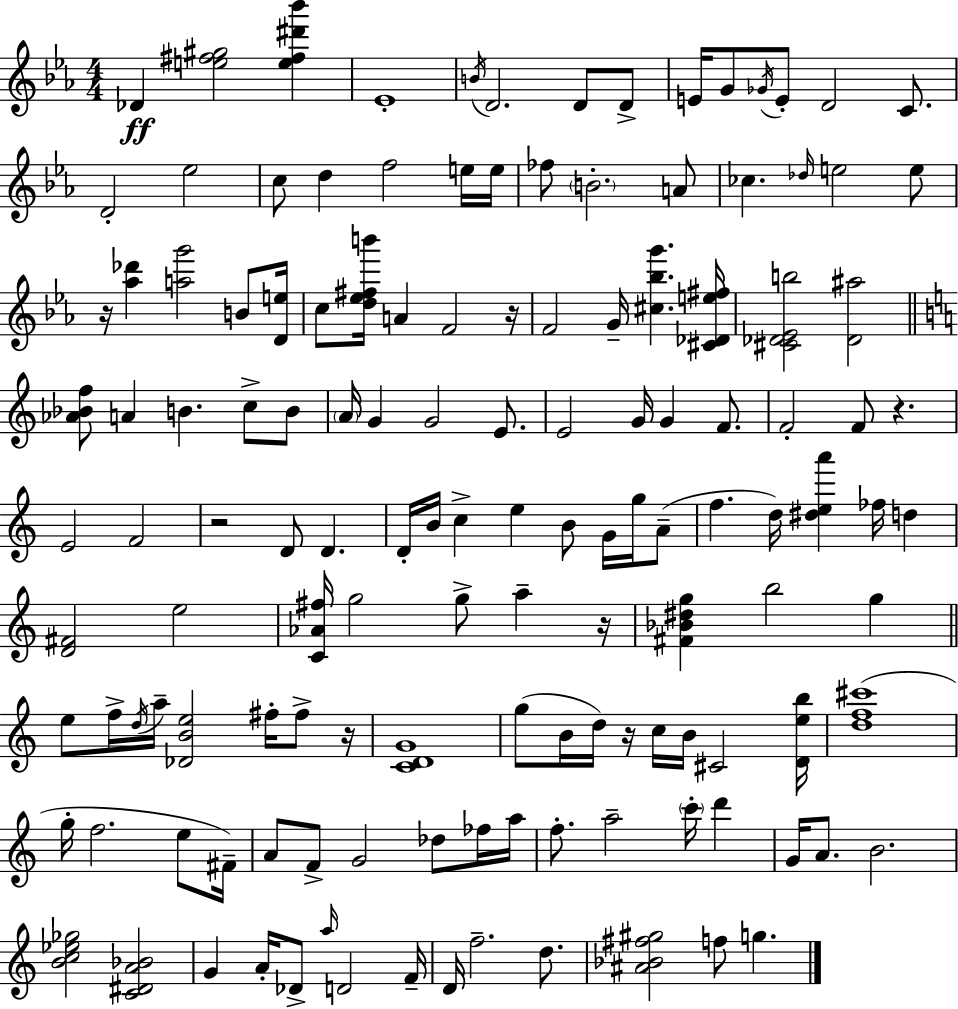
{
  \clef treble
  \numericTimeSignature
  \time 4/4
  \key c \minor
  des'4\ff <e'' fis'' gis''>2 <e'' fis'' dis''' bes'''>4 | ees'1-. | \acciaccatura { b'16 } d'2. d'8 d'8-> | e'16 g'8 \acciaccatura { ges'16 } e'8-. d'2 c'8. | \break d'2-. ees''2 | c''8 d''4 f''2 e''16 e''16 | fes''8 \parenthesize b'2.-. a'8 | ces''4. \grace { des''16 } e''2 e''8 | \break r16 <aes'' des'''>4 <a'' g'''>2 b'8 <d' e''>16 | c''8 <d'' ees'' fis'' b'''>16 a'4 f'2 r16 | f'2 g'16-- <cis'' bes'' g'''>4. <cis' des' e'' fis''>16 | <cis' des' ees' b''>2 <des' ais''>2 | \break \bar "||" \break \key c \major <aes' bes' f''>8 a'4 b'4. c''8-> b'8 | \parenthesize a'16 g'4 g'2 e'8. | e'2 g'16 g'4 f'8. | f'2-. f'8 r4. | \break e'2 f'2 | r2 d'8 d'4. | d'16-. b'16 c''4-> e''4 b'8 g'16 g''16 a'8--( | f''4. d''16) <dis'' e'' a'''>4 fes''16 d''4 | \break <d' fis'>2 e''2 | <c' aes' fis''>16 g''2 g''8-> a''4-- r16 | <fis' bes' dis'' g''>4 b''2 g''4 | \bar "||" \break \key c \major e''8 f''16-> \acciaccatura { d''16 } a''16-- <des' b' e''>2 fis''16-. fis''8-> r16 | <c' d' g'>1 | g''8( b'16 d''16) r16 c''16 b'16 cis'2 <d' e'' b''>16 | <d'' f'' cis'''>1( | \break g''16-. f''2. e''8 fis'16--) | a'8 f'8-> g'2 des''8 fes''16 a''16 | f''8.-. a''2-- \parenthesize c'''16-. d'''4 | g'16 a'8. b'2. | \break <b' c'' ees'' ges''>2 <c' dis' a' bes'>2 | g'4 a'16-. des'8-> \grace { a''16 } d'2 f'16-- | d'16 f''2.-- d''8. | <ais' bes' fis'' gis''>2 f''8 g''4. | \break \bar "|."
}